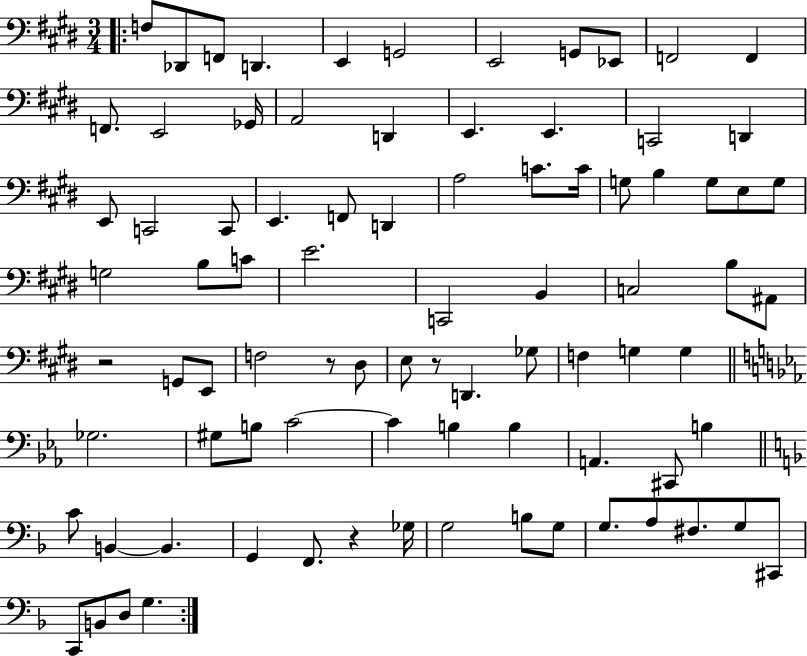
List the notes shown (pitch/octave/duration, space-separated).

F3/e Db2/e F2/e D2/q. E2/q G2/h E2/h G2/e Eb2/e F2/h F2/q F2/e. E2/h Gb2/s A2/h D2/q E2/q. E2/q. C2/h D2/q E2/e C2/h C2/e E2/q. F2/e D2/q A3/h C4/e. C4/s G3/e B3/q G3/e E3/e G3/e G3/h B3/e C4/e E4/h. C2/h B2/q C3/h B3/e A#2/e R/h G2/e E2/e F3/h R/e D#3/e E3/e R/e D2/q. Gb3/e F3/q G3/q G3/q Gb3/h. G#3/e B3/e C4/h C4/q B3/q B3/q A2/q. C#2/e B3/q C4/e B2/q B2/q. G2/q F2/e. R/q Gb3/s G3/h B3/e G3/e G3/e. A3/e F#3/e. G3/e C#2/e C2/e B2/e D3/e G3/q.